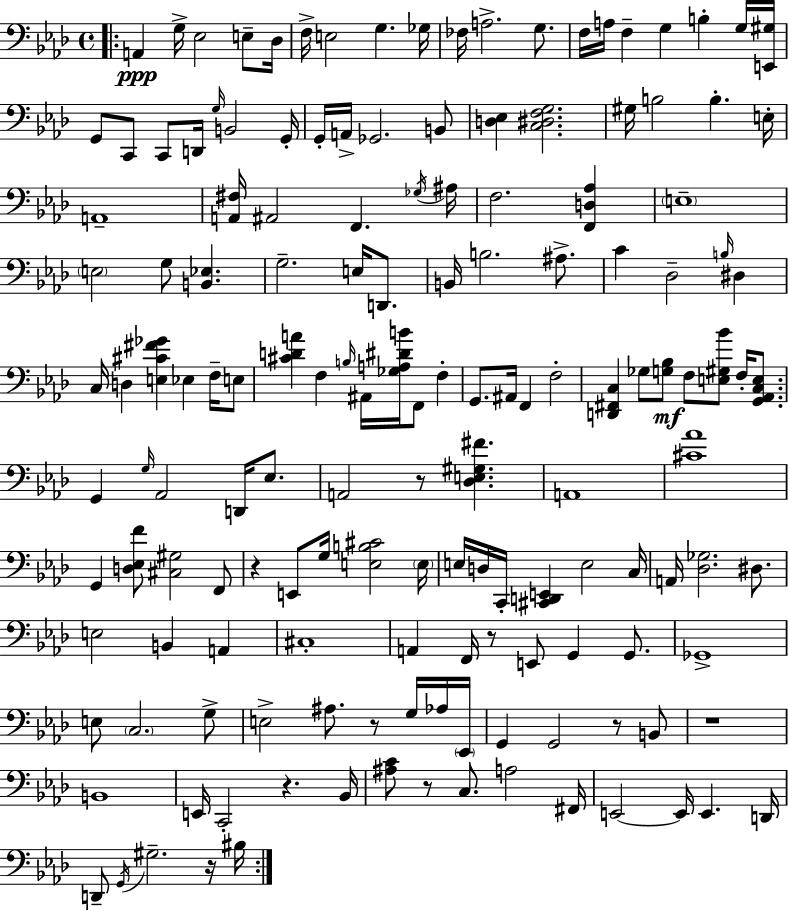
{
  \clef bass
  \time 4/4
  \defaultTimeSignature
  \key f \minor
  \repeat volta 2 { \bar ".|:" a,4\ppp g16-> ees2 e8-- des16 | f16-> e2 g4. ges16 | fes16 a2.-> g8. | f16 a16 f4-- g4 b4-. g16 <e, gis>16 | \break g,8 c,8 c,8 d,16 \grace { g16 } b,2 g,16-. | g,16-. a,16-> ges,2. b,8 | <d ees>4 <c dis f g>2. | gis16 b2 b4.-. e16-. | \break a,1-- | <a, fis>16 ais,2 f,4. \acciaccatura { ges16 } ais16 | f2. <f, d aes>4 | \parenthesize e1-- | \break \parenthesize e2 g8 <b, ees>4. | g2.-- e16 d,8. | b,16 b2. ais8.-> | c'4 des2-- \grace { b16 } dis4 | \break c16 d4 <e cis' fis' ges'>4 ees4 f16-- e8 | <cis' d' a'>4 f4 \grace { b16 } ais,16 <ges a dis' b'>16 f,8 f4-. | g,8. ais,16 f,4 f2-. | <d, fis, c>4 ges8 <g bes>8\mf f8 <e gis bes'>8 f16-. <g, aes, c e>8. | \break g,4 \grace { g16 } aes,2 d,16 ees8. | a,2 r8 <des e gis fis'>4. | a,1 | <cis' aes'>1 | \break g,4 <d ees f'>8 <cis gis>2 f,8 | r4 e,8 g16 <e b cis'>2 \parenthesize e16 | e16 d16 c,16-. <cis, d, e,>4 e2 c16 | a,16 <des ges>2. dis8. | \break e2 b,4 a,4 | cis1-. | a,4 f,16 r8 e,8 g,4 g,8. | ges,1-> | \break e8 \parenthesize c2. g8-> | e2-> ais8. r8 g16 aes16 \parenthesize ees,16 | g,4 g,2 r8 b,8 | r1 | \break b,1 | e,16 c,2-. r4. bes,16 | <ais c'>8 r8 c8. a2 fis,16 | e,2~ e,16 e,4. d,16 | \break d,8-- \acciaccatura { g,16 } gis2.-- r16 bis16 | }
}